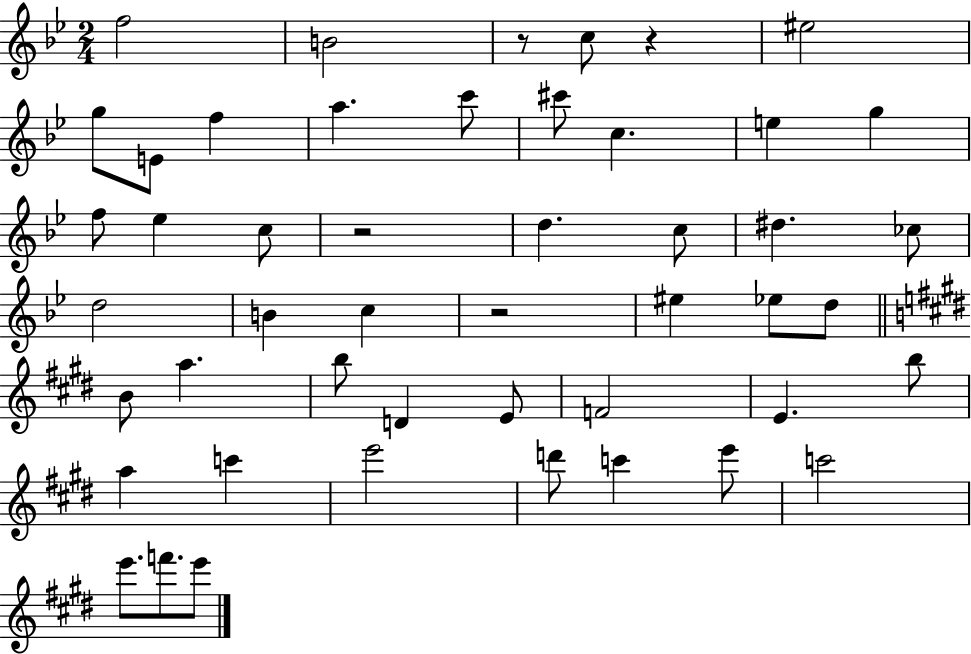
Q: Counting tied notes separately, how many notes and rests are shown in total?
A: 48